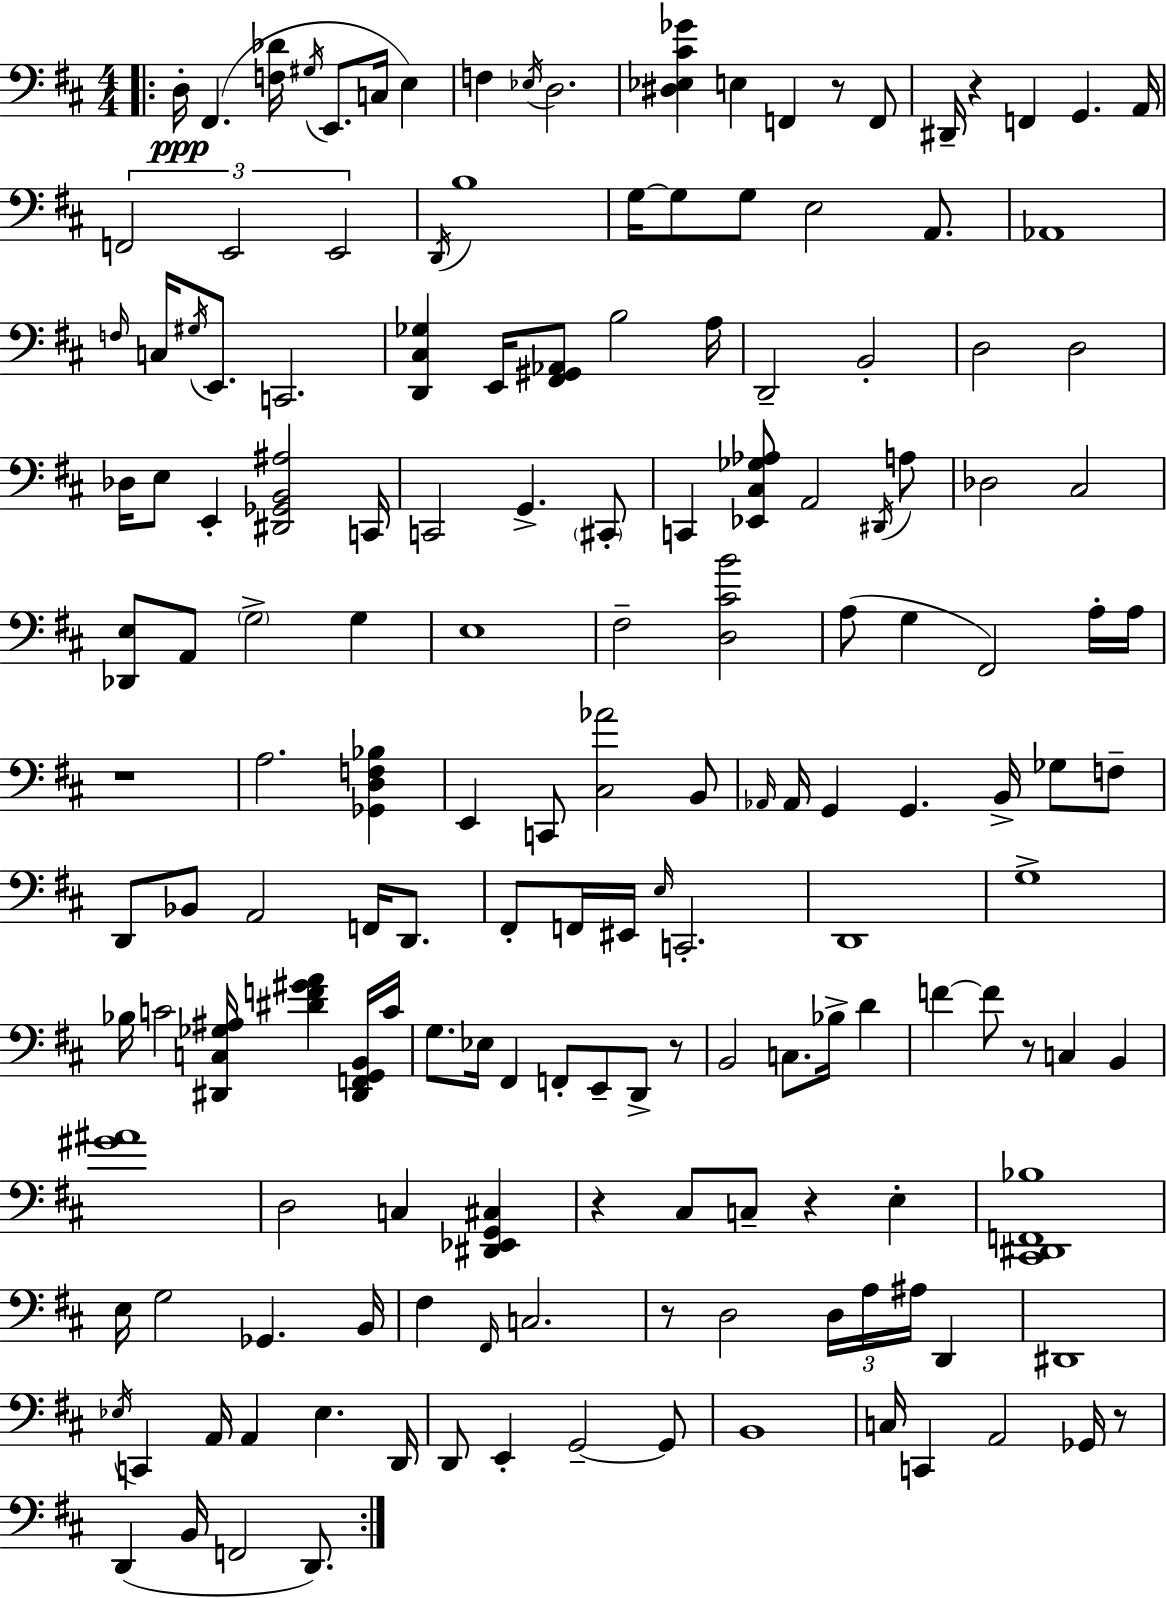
D3/s F#2/q. [F3,Db4]/s {G#3/s} E2/e. C3/s E3/q F3/q {Eb3/s} D3/h. [D#3,Eb3,C#4,Gb4]/q E3/q F2/q R/e F2/e D#2/s R/q F2/q G2/q. A2/s 3(F2/h E2/h E2/h) {D2/s} B3/w G3/s G3/e G3/e E3/h A2/e. Ab2/w {F3/s} C3/s {G#3/s} E2/e. C2/h. [D2,C#3,Gb3]/q E2/s [F#2,G#2,Ab2]/e B3/h A3/s D2/h B2/h D3/h D3/h Db3/s E3/e E2/q [D#2,Gb2,B2,A#3]/h C2/s C2/h G2/q. C#2/e C2/q [Eb2,C#3,Gb3,Ab3]/e A2/h {D#2/s} A3/e Db3/h C#3/h [Db2,E3]/e A2/e G3/h G3/q E3/w F#3/h [D3,C#4,B4]/h A3/e G3/q F#2/h A3/s A3/s R/w A3/h. [Gb2,D3,F3,Bb3]/q E2/q C2/e [C#3,Ab4]/h B2/e {Ab2/s} Ab2/s G2/q G2/q. B2/s Gb3/e F3/e D2/e Bb2/e A2/h F2/s D2/e. F#2/e F2/s E#2/s {E3/s} C2/h. D2/w G3/w Bb3/s C4/h [D#2,C3,Gb3,A#3]/s [D#4,F4,G#4,A4]/q [D#2,F2,G2,B2]/s C4/s G3/e. Eb3/s F#2/q F2/e E2/e D2/e R/e B2/h C3/e. Bb3/s D4/q F4/q F4/e R/e C3/q B2/q [G#4,A#4]/w D3/h C3/q [D#2,Eb2,G2,C#3]/q R/q C#3/e C3/e R/q E3/q [C#2,D#2,F2,Bb3]/w E3/s G3/h Gb2/q. B2/s F#3/q {F#2/s} C3/h. R/e D3/h 3(D3/s A3/s A#3/s) D2/q D#2/w {Eb3/s} C2/q A2/s A2/q Eb3/q. D2/s D2/e E2/q G2/h G2/e B2/w C3/s C2/q A2/h Gb2/s R/e D2/q B2/s F2/h D2/e.